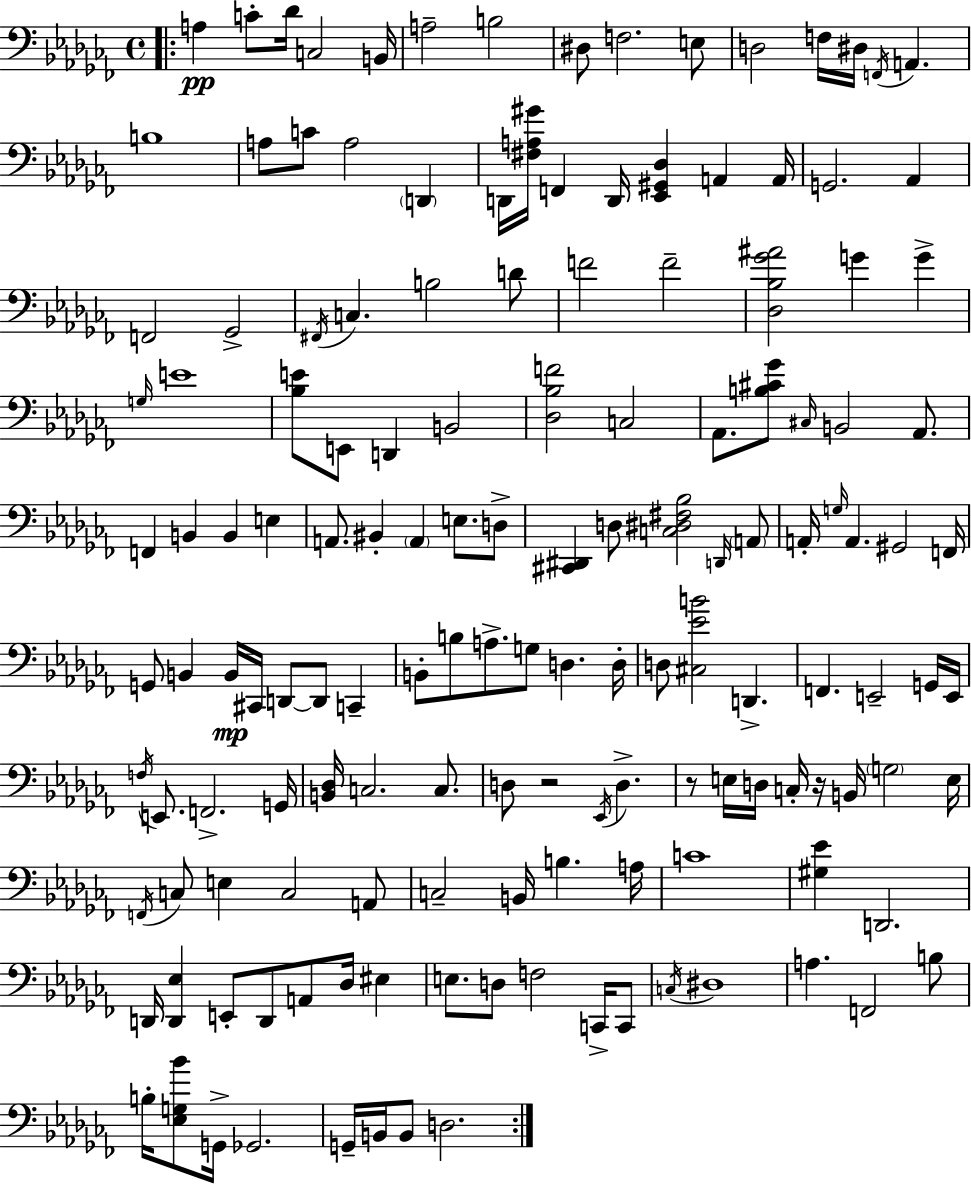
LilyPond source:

{
  \clef bass
  \time 4/4
  \defaultTimeSignature
  \key aes \minor
  \repeat volta 2 { \bar ".|:" a4\pp c'8-. des'16 c2 b,16 | a2-- b2 | dis8 f2. e8 | d2 f16 dis16 \acciaccatura { f,16 } a,4. | \break b1 | a8 c'8 a2 \parenthesize d,4 | d,16 <fis a gis'>16 f,4 d,16 <ees, gis, des>4 a,4 a,16 | g,2. aes,4 | \break f,2 ges,2-> | \acciaccatura { fis,16 } c4. b2 d'8 | f'2 f'2-- | <des bes ges' ais'>2 g'4 g'4-> | \break \grace { g16 } e'1 | <bes e'>8 e,8 d,4 b,2 | <des bes f'>2 c2 | aes,8. <b cis' ges'>8 \grace { cis16 } b,2 aes,8. | \break f,4 b,4 b,4 e4 | a,8. bis,4-. \parenthesize a,4 e8. d8-> | <cis, dis,>4 d8 <c dis fis bes>2 \grace { d,16 } \parenthesize a,8 | a,16-. \grace { g16 } a,4. gis,2 f,16 | \break g,8 b,4 b,16\mp cis,16 d,8~ d,8 c,4-- | b,8-. b8 a8.-> g8 d4. d16-. | d8 <cis ees' b'>2 d,4.-> | f,4. e,2-- g,16 e,16 | \break \acciaccatura { f16 } e,8. f,2.-> g,16 | <b, des>16 c2. c8. | d8 r2 \acciaccatura { ees,16 } d4.-> | r8 e16 d16 c16-. r16 b,16 \parenthesize g2 e16 | \break \acciaccatura { f,16 } c8 e4 c2 a,8 | c2-- b,16 b4. a16 | c'1 | <gis ees'>4 d,2. | \break d,16 <d, ees>4 e,8-. d,8 a,8 des16 eis4 | e8. d8 f2 c,16-> c,8 | \acciaccatura { c16 } dis1 | a4. f,2 b8 | \break b16-. <ees g bes'>8 g,16-> ges,2. | g,16-- b,16 b,8 d2. | }
}